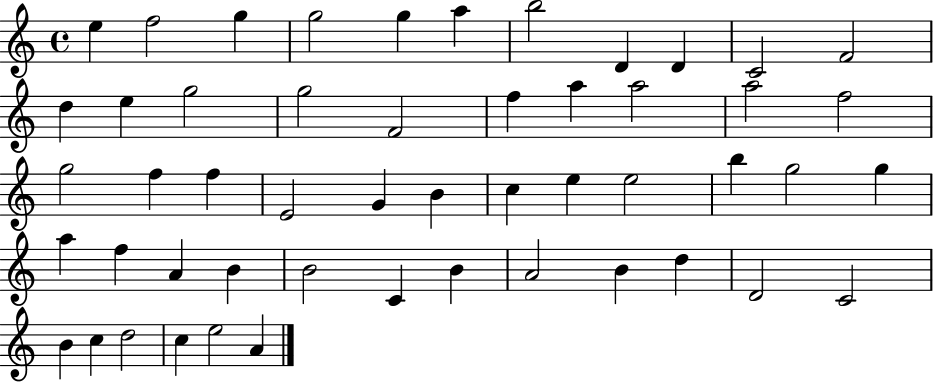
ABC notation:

X:1
T:
M:C
L:1/8
K:C
e2 f4 g2 | g4 g2 a2 | b4 D2 D2 | C4 F4 |
d2 e2 g4 | g4 F4 | f2 a2 a4 | a4 f4 |
g4 f2 f2 | E4 G2 B2 | c2 e2 e4 | b2 g4 g2 |
a2 f2 A2 B2 | B4 C2 B2 | A4 B2 d2 | D4 C4 |
B2 c2 d4 | c2 e4 A2 |]